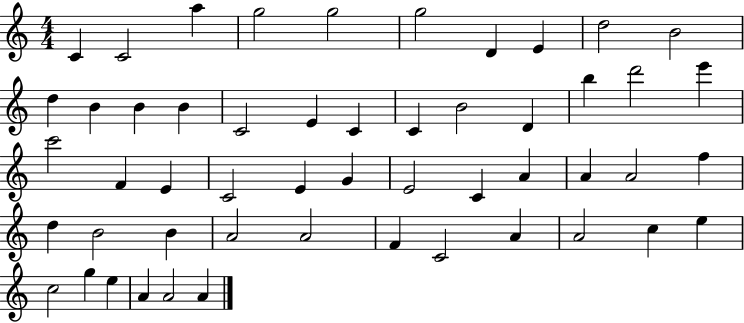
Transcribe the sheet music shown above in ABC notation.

X:1
T:
M:4/4
L:1/8
K:C
C2 C4 a2 | g4 g4 | g4 D2 E2 | d4 B4 |
d2 B2 B2 B2 | C4 E2 C2 | C2 B4 D2 | b2 d'4 e'2 |
c'4 F2 E2 | C4 E2 G2 | E4 C2 A2 | A2 A4 f2 |
d2 B4 B2 | A4 A4 | F2 C4 A2 | A4 c2 e2 |
c4 g2 e2 | A2 A4 A2 |]